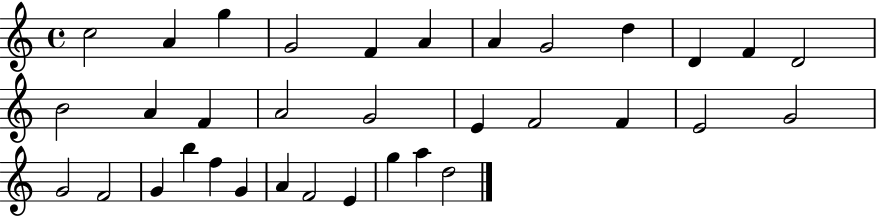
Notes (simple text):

C5/h A4/q G5/q G4/h F4/q A4/q A4/q G4/h D5/q D4/q F4/q D4/h B4/h A4/q F4/q A4/h G4/h E4/q F4/h F4/q E4/h G4/h G4/h F4/h G4/q B5/q F5/q G4/q A4/q F4/h E4/q G5/q A5/q D5/h